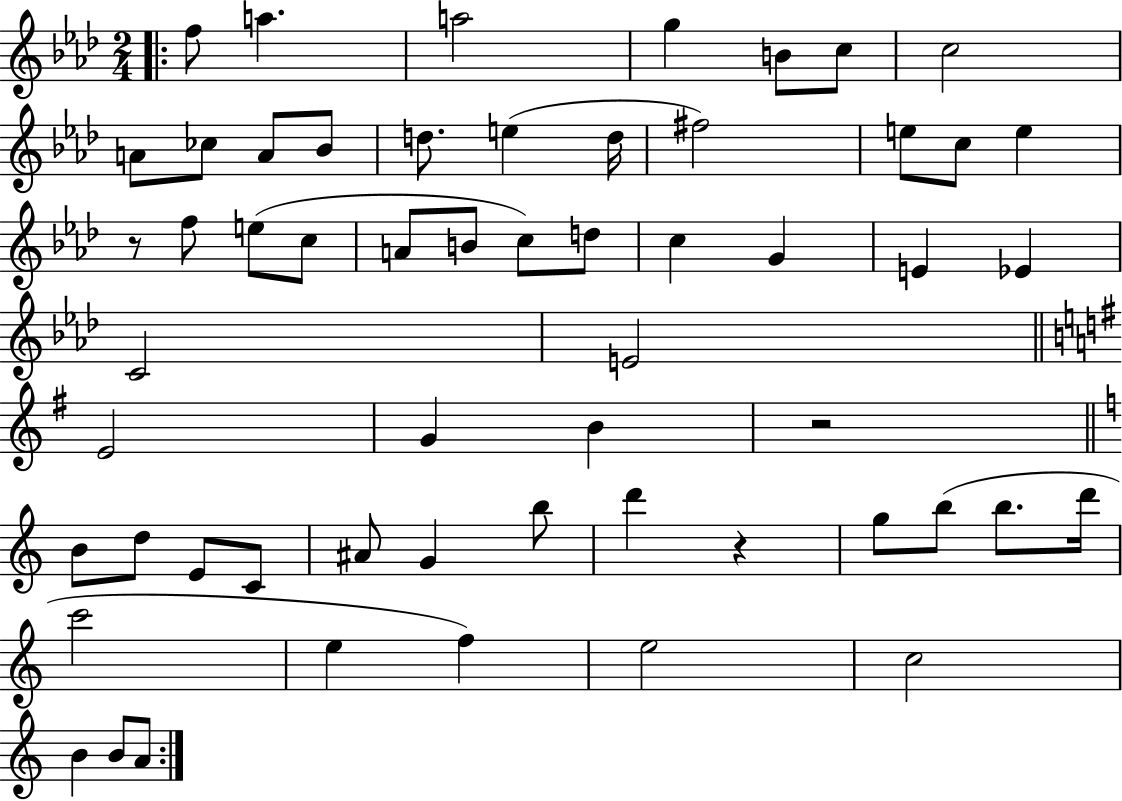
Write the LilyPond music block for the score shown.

{
  \clef treble
  \numericTimeSignature
  \time 2/4
  \key aes \major
  \repeat volta 2 { \bar ".|:" f''8 a''4. | a''2 | g''4 b'8 c''8 | c''2 | \break a'8 ces''8 a'8 bes'8 | d''8. e''4( d''16 | fis''2) | e''8 c''8 e''4 | \break r8 f''8 e''8( c''8 | a'8 b'8 c''8) d''8 | c''4 g'4 | e'4 ees'4 | \break c'2 | e'2 | \bar "||" \break \key e \minor e'2 | g'4 b'4 | r2 | \bar "||" \break \key c \major b'8 d''8 e'8 c'8 | ais'8 g'4 b''8 | d'''4 r4 | g''8 b''8( b''8. d'''16 | \break c'''2 | e''4 f''4) | e''2 | c''2 | \break b'4 b'8 a'8 | }
}